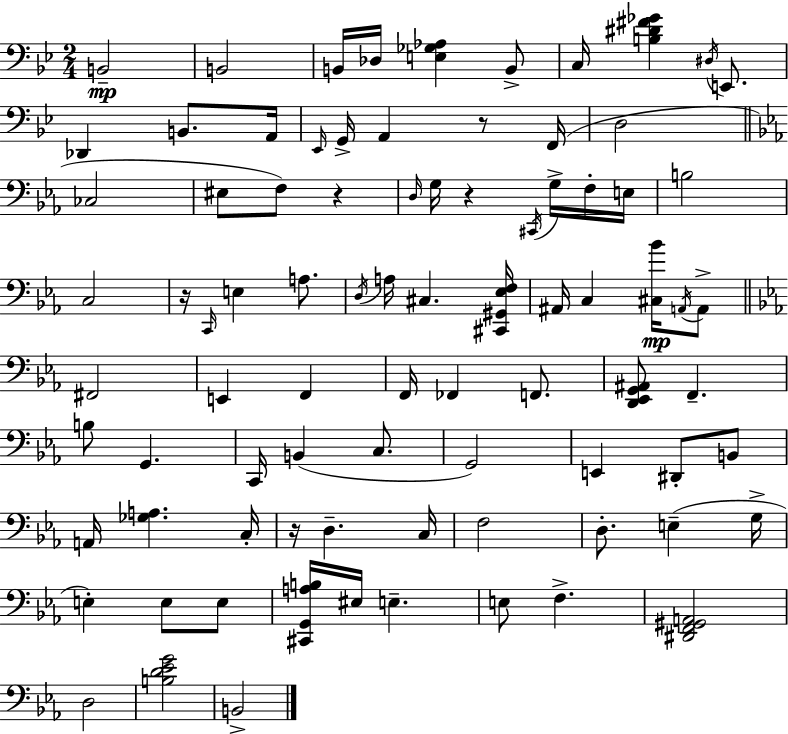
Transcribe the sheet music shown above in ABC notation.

X:1
T:
M:2/4
L:1/8
K:Gm clef=bass
!mp!!tenuto!=B,,4 | =B,,4 | =B,,/2 _D,/2 [=E,_G,_A,]2 !accent!=B,, | C,/2 [=B,^D^F_G]2 {/^D,/2} =E,,3/2 |
_D,,2 =B,,3/2 A,,/2 | {E,,/2} !accent!G,,/2 A,,2 z (F,,/2 | D,4 ||
K:Eb clef=bass
_C,4 | ^E, F,) z2 | {D,/2} G,/2 z2 {/^C,,/2} !accent!G,/2 .F,/2 =E,/2 | =B,4 |
C,4 | z/2 {C,,/2} =E,2 =A,3/2 | {/D,/2} =A,/2 ^C,3 [^C,,^G,,E,F,]/2 | ^A,,/2 C,2 !mp![^C,B]/2 {/=A,,/2} !accent!=A,, ||
K:Eb clef=bass
^F,,4 | =E,,2 F,,2 | F,,/2 _F,,2 =F,,3/2 | [D,,E,,G,,^A,,] !tenuto!F,,3 |
=B, G,,3 | C,,/2 (=B,,2 C,3/2 | G,,4) | =E,,2 .^D,, =B,, |
=A,,/2 [_G,=A,]3 .C,/2 | z/2 !tenuto!D,3 C,/2 | F,4 | .D,3/2 (!tenuto!=E,2 !accent!G,/2 |
.=E,2) =E, =E, | [^C,,G,,=A,=B,]/2 ^E,/2 !tenuto!=E,3 | =E, !accent!F,3 | [^D,,F,,^G,,=A,,]4 |
D,4 | [=B,DEG]4 | !accent!=B,,4 |]